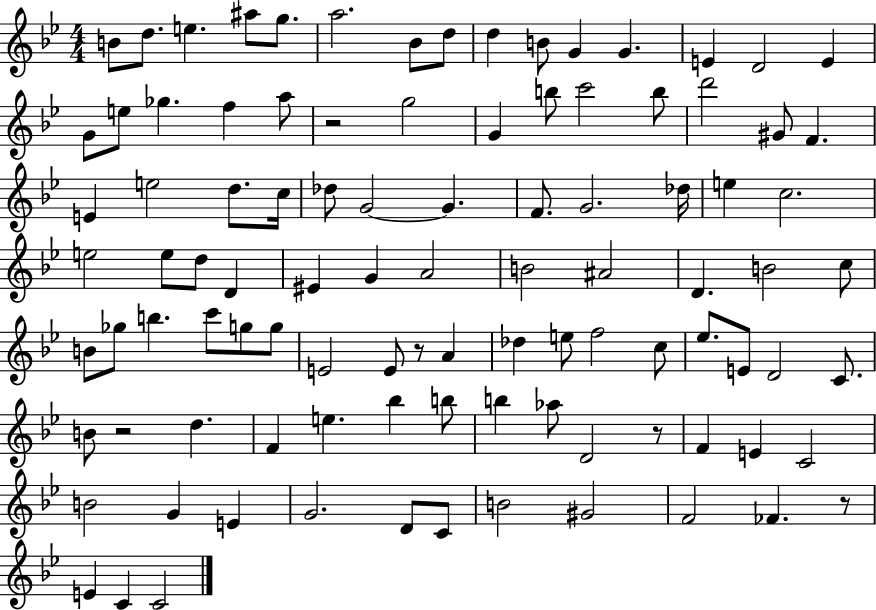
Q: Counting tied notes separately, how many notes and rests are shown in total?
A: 99